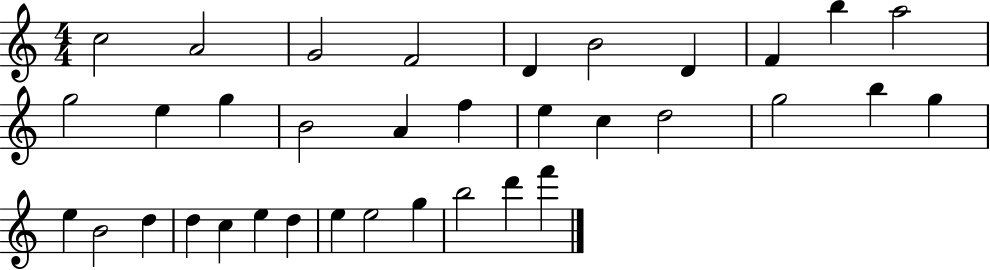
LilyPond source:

{
  \clef treble
  \numericTimeSignature
  \time 4/4
  \key c \major
  c''2 a'2 | g'2 f'2 | d'4 b'2 d'4 | f'4 b''4 a''2 | \break g''2 e''4 g''4 | b'2 a'4 f''4 | e''4 c''4 d''2 | g''2 b''4 g''4 | \break e''4 b'2 d''4 | d''4 c''4 e''4 d''4 | e''4 e''2 g''4 | b''2 d'''4 f'''4 | \break \bar "|."
}